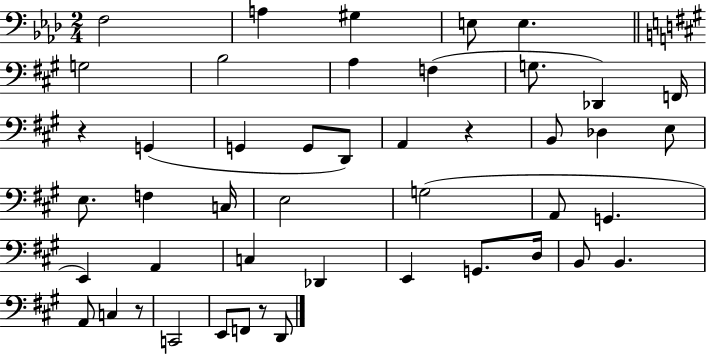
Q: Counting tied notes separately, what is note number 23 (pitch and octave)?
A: C3